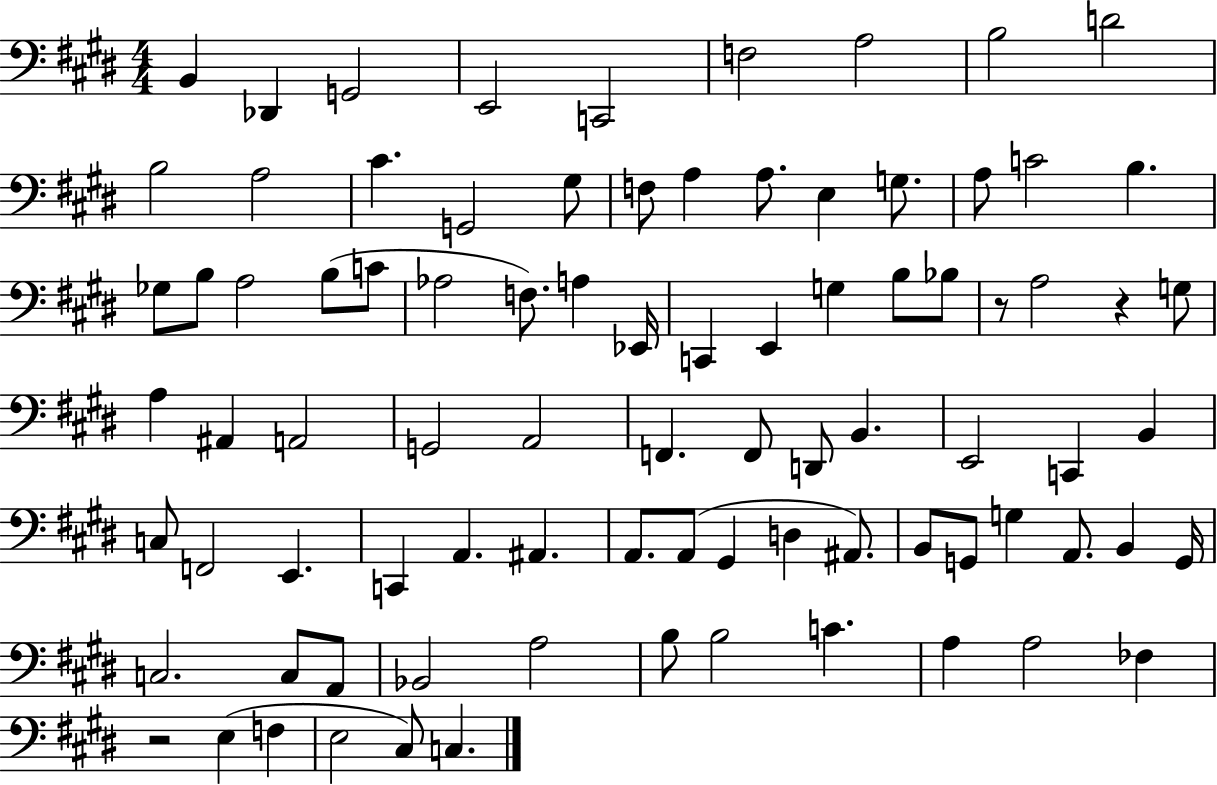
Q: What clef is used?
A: bass